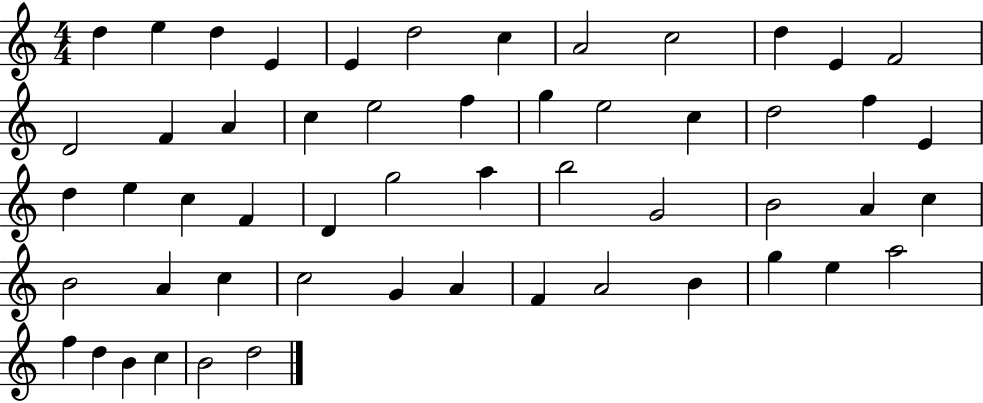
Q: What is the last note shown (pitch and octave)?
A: D5